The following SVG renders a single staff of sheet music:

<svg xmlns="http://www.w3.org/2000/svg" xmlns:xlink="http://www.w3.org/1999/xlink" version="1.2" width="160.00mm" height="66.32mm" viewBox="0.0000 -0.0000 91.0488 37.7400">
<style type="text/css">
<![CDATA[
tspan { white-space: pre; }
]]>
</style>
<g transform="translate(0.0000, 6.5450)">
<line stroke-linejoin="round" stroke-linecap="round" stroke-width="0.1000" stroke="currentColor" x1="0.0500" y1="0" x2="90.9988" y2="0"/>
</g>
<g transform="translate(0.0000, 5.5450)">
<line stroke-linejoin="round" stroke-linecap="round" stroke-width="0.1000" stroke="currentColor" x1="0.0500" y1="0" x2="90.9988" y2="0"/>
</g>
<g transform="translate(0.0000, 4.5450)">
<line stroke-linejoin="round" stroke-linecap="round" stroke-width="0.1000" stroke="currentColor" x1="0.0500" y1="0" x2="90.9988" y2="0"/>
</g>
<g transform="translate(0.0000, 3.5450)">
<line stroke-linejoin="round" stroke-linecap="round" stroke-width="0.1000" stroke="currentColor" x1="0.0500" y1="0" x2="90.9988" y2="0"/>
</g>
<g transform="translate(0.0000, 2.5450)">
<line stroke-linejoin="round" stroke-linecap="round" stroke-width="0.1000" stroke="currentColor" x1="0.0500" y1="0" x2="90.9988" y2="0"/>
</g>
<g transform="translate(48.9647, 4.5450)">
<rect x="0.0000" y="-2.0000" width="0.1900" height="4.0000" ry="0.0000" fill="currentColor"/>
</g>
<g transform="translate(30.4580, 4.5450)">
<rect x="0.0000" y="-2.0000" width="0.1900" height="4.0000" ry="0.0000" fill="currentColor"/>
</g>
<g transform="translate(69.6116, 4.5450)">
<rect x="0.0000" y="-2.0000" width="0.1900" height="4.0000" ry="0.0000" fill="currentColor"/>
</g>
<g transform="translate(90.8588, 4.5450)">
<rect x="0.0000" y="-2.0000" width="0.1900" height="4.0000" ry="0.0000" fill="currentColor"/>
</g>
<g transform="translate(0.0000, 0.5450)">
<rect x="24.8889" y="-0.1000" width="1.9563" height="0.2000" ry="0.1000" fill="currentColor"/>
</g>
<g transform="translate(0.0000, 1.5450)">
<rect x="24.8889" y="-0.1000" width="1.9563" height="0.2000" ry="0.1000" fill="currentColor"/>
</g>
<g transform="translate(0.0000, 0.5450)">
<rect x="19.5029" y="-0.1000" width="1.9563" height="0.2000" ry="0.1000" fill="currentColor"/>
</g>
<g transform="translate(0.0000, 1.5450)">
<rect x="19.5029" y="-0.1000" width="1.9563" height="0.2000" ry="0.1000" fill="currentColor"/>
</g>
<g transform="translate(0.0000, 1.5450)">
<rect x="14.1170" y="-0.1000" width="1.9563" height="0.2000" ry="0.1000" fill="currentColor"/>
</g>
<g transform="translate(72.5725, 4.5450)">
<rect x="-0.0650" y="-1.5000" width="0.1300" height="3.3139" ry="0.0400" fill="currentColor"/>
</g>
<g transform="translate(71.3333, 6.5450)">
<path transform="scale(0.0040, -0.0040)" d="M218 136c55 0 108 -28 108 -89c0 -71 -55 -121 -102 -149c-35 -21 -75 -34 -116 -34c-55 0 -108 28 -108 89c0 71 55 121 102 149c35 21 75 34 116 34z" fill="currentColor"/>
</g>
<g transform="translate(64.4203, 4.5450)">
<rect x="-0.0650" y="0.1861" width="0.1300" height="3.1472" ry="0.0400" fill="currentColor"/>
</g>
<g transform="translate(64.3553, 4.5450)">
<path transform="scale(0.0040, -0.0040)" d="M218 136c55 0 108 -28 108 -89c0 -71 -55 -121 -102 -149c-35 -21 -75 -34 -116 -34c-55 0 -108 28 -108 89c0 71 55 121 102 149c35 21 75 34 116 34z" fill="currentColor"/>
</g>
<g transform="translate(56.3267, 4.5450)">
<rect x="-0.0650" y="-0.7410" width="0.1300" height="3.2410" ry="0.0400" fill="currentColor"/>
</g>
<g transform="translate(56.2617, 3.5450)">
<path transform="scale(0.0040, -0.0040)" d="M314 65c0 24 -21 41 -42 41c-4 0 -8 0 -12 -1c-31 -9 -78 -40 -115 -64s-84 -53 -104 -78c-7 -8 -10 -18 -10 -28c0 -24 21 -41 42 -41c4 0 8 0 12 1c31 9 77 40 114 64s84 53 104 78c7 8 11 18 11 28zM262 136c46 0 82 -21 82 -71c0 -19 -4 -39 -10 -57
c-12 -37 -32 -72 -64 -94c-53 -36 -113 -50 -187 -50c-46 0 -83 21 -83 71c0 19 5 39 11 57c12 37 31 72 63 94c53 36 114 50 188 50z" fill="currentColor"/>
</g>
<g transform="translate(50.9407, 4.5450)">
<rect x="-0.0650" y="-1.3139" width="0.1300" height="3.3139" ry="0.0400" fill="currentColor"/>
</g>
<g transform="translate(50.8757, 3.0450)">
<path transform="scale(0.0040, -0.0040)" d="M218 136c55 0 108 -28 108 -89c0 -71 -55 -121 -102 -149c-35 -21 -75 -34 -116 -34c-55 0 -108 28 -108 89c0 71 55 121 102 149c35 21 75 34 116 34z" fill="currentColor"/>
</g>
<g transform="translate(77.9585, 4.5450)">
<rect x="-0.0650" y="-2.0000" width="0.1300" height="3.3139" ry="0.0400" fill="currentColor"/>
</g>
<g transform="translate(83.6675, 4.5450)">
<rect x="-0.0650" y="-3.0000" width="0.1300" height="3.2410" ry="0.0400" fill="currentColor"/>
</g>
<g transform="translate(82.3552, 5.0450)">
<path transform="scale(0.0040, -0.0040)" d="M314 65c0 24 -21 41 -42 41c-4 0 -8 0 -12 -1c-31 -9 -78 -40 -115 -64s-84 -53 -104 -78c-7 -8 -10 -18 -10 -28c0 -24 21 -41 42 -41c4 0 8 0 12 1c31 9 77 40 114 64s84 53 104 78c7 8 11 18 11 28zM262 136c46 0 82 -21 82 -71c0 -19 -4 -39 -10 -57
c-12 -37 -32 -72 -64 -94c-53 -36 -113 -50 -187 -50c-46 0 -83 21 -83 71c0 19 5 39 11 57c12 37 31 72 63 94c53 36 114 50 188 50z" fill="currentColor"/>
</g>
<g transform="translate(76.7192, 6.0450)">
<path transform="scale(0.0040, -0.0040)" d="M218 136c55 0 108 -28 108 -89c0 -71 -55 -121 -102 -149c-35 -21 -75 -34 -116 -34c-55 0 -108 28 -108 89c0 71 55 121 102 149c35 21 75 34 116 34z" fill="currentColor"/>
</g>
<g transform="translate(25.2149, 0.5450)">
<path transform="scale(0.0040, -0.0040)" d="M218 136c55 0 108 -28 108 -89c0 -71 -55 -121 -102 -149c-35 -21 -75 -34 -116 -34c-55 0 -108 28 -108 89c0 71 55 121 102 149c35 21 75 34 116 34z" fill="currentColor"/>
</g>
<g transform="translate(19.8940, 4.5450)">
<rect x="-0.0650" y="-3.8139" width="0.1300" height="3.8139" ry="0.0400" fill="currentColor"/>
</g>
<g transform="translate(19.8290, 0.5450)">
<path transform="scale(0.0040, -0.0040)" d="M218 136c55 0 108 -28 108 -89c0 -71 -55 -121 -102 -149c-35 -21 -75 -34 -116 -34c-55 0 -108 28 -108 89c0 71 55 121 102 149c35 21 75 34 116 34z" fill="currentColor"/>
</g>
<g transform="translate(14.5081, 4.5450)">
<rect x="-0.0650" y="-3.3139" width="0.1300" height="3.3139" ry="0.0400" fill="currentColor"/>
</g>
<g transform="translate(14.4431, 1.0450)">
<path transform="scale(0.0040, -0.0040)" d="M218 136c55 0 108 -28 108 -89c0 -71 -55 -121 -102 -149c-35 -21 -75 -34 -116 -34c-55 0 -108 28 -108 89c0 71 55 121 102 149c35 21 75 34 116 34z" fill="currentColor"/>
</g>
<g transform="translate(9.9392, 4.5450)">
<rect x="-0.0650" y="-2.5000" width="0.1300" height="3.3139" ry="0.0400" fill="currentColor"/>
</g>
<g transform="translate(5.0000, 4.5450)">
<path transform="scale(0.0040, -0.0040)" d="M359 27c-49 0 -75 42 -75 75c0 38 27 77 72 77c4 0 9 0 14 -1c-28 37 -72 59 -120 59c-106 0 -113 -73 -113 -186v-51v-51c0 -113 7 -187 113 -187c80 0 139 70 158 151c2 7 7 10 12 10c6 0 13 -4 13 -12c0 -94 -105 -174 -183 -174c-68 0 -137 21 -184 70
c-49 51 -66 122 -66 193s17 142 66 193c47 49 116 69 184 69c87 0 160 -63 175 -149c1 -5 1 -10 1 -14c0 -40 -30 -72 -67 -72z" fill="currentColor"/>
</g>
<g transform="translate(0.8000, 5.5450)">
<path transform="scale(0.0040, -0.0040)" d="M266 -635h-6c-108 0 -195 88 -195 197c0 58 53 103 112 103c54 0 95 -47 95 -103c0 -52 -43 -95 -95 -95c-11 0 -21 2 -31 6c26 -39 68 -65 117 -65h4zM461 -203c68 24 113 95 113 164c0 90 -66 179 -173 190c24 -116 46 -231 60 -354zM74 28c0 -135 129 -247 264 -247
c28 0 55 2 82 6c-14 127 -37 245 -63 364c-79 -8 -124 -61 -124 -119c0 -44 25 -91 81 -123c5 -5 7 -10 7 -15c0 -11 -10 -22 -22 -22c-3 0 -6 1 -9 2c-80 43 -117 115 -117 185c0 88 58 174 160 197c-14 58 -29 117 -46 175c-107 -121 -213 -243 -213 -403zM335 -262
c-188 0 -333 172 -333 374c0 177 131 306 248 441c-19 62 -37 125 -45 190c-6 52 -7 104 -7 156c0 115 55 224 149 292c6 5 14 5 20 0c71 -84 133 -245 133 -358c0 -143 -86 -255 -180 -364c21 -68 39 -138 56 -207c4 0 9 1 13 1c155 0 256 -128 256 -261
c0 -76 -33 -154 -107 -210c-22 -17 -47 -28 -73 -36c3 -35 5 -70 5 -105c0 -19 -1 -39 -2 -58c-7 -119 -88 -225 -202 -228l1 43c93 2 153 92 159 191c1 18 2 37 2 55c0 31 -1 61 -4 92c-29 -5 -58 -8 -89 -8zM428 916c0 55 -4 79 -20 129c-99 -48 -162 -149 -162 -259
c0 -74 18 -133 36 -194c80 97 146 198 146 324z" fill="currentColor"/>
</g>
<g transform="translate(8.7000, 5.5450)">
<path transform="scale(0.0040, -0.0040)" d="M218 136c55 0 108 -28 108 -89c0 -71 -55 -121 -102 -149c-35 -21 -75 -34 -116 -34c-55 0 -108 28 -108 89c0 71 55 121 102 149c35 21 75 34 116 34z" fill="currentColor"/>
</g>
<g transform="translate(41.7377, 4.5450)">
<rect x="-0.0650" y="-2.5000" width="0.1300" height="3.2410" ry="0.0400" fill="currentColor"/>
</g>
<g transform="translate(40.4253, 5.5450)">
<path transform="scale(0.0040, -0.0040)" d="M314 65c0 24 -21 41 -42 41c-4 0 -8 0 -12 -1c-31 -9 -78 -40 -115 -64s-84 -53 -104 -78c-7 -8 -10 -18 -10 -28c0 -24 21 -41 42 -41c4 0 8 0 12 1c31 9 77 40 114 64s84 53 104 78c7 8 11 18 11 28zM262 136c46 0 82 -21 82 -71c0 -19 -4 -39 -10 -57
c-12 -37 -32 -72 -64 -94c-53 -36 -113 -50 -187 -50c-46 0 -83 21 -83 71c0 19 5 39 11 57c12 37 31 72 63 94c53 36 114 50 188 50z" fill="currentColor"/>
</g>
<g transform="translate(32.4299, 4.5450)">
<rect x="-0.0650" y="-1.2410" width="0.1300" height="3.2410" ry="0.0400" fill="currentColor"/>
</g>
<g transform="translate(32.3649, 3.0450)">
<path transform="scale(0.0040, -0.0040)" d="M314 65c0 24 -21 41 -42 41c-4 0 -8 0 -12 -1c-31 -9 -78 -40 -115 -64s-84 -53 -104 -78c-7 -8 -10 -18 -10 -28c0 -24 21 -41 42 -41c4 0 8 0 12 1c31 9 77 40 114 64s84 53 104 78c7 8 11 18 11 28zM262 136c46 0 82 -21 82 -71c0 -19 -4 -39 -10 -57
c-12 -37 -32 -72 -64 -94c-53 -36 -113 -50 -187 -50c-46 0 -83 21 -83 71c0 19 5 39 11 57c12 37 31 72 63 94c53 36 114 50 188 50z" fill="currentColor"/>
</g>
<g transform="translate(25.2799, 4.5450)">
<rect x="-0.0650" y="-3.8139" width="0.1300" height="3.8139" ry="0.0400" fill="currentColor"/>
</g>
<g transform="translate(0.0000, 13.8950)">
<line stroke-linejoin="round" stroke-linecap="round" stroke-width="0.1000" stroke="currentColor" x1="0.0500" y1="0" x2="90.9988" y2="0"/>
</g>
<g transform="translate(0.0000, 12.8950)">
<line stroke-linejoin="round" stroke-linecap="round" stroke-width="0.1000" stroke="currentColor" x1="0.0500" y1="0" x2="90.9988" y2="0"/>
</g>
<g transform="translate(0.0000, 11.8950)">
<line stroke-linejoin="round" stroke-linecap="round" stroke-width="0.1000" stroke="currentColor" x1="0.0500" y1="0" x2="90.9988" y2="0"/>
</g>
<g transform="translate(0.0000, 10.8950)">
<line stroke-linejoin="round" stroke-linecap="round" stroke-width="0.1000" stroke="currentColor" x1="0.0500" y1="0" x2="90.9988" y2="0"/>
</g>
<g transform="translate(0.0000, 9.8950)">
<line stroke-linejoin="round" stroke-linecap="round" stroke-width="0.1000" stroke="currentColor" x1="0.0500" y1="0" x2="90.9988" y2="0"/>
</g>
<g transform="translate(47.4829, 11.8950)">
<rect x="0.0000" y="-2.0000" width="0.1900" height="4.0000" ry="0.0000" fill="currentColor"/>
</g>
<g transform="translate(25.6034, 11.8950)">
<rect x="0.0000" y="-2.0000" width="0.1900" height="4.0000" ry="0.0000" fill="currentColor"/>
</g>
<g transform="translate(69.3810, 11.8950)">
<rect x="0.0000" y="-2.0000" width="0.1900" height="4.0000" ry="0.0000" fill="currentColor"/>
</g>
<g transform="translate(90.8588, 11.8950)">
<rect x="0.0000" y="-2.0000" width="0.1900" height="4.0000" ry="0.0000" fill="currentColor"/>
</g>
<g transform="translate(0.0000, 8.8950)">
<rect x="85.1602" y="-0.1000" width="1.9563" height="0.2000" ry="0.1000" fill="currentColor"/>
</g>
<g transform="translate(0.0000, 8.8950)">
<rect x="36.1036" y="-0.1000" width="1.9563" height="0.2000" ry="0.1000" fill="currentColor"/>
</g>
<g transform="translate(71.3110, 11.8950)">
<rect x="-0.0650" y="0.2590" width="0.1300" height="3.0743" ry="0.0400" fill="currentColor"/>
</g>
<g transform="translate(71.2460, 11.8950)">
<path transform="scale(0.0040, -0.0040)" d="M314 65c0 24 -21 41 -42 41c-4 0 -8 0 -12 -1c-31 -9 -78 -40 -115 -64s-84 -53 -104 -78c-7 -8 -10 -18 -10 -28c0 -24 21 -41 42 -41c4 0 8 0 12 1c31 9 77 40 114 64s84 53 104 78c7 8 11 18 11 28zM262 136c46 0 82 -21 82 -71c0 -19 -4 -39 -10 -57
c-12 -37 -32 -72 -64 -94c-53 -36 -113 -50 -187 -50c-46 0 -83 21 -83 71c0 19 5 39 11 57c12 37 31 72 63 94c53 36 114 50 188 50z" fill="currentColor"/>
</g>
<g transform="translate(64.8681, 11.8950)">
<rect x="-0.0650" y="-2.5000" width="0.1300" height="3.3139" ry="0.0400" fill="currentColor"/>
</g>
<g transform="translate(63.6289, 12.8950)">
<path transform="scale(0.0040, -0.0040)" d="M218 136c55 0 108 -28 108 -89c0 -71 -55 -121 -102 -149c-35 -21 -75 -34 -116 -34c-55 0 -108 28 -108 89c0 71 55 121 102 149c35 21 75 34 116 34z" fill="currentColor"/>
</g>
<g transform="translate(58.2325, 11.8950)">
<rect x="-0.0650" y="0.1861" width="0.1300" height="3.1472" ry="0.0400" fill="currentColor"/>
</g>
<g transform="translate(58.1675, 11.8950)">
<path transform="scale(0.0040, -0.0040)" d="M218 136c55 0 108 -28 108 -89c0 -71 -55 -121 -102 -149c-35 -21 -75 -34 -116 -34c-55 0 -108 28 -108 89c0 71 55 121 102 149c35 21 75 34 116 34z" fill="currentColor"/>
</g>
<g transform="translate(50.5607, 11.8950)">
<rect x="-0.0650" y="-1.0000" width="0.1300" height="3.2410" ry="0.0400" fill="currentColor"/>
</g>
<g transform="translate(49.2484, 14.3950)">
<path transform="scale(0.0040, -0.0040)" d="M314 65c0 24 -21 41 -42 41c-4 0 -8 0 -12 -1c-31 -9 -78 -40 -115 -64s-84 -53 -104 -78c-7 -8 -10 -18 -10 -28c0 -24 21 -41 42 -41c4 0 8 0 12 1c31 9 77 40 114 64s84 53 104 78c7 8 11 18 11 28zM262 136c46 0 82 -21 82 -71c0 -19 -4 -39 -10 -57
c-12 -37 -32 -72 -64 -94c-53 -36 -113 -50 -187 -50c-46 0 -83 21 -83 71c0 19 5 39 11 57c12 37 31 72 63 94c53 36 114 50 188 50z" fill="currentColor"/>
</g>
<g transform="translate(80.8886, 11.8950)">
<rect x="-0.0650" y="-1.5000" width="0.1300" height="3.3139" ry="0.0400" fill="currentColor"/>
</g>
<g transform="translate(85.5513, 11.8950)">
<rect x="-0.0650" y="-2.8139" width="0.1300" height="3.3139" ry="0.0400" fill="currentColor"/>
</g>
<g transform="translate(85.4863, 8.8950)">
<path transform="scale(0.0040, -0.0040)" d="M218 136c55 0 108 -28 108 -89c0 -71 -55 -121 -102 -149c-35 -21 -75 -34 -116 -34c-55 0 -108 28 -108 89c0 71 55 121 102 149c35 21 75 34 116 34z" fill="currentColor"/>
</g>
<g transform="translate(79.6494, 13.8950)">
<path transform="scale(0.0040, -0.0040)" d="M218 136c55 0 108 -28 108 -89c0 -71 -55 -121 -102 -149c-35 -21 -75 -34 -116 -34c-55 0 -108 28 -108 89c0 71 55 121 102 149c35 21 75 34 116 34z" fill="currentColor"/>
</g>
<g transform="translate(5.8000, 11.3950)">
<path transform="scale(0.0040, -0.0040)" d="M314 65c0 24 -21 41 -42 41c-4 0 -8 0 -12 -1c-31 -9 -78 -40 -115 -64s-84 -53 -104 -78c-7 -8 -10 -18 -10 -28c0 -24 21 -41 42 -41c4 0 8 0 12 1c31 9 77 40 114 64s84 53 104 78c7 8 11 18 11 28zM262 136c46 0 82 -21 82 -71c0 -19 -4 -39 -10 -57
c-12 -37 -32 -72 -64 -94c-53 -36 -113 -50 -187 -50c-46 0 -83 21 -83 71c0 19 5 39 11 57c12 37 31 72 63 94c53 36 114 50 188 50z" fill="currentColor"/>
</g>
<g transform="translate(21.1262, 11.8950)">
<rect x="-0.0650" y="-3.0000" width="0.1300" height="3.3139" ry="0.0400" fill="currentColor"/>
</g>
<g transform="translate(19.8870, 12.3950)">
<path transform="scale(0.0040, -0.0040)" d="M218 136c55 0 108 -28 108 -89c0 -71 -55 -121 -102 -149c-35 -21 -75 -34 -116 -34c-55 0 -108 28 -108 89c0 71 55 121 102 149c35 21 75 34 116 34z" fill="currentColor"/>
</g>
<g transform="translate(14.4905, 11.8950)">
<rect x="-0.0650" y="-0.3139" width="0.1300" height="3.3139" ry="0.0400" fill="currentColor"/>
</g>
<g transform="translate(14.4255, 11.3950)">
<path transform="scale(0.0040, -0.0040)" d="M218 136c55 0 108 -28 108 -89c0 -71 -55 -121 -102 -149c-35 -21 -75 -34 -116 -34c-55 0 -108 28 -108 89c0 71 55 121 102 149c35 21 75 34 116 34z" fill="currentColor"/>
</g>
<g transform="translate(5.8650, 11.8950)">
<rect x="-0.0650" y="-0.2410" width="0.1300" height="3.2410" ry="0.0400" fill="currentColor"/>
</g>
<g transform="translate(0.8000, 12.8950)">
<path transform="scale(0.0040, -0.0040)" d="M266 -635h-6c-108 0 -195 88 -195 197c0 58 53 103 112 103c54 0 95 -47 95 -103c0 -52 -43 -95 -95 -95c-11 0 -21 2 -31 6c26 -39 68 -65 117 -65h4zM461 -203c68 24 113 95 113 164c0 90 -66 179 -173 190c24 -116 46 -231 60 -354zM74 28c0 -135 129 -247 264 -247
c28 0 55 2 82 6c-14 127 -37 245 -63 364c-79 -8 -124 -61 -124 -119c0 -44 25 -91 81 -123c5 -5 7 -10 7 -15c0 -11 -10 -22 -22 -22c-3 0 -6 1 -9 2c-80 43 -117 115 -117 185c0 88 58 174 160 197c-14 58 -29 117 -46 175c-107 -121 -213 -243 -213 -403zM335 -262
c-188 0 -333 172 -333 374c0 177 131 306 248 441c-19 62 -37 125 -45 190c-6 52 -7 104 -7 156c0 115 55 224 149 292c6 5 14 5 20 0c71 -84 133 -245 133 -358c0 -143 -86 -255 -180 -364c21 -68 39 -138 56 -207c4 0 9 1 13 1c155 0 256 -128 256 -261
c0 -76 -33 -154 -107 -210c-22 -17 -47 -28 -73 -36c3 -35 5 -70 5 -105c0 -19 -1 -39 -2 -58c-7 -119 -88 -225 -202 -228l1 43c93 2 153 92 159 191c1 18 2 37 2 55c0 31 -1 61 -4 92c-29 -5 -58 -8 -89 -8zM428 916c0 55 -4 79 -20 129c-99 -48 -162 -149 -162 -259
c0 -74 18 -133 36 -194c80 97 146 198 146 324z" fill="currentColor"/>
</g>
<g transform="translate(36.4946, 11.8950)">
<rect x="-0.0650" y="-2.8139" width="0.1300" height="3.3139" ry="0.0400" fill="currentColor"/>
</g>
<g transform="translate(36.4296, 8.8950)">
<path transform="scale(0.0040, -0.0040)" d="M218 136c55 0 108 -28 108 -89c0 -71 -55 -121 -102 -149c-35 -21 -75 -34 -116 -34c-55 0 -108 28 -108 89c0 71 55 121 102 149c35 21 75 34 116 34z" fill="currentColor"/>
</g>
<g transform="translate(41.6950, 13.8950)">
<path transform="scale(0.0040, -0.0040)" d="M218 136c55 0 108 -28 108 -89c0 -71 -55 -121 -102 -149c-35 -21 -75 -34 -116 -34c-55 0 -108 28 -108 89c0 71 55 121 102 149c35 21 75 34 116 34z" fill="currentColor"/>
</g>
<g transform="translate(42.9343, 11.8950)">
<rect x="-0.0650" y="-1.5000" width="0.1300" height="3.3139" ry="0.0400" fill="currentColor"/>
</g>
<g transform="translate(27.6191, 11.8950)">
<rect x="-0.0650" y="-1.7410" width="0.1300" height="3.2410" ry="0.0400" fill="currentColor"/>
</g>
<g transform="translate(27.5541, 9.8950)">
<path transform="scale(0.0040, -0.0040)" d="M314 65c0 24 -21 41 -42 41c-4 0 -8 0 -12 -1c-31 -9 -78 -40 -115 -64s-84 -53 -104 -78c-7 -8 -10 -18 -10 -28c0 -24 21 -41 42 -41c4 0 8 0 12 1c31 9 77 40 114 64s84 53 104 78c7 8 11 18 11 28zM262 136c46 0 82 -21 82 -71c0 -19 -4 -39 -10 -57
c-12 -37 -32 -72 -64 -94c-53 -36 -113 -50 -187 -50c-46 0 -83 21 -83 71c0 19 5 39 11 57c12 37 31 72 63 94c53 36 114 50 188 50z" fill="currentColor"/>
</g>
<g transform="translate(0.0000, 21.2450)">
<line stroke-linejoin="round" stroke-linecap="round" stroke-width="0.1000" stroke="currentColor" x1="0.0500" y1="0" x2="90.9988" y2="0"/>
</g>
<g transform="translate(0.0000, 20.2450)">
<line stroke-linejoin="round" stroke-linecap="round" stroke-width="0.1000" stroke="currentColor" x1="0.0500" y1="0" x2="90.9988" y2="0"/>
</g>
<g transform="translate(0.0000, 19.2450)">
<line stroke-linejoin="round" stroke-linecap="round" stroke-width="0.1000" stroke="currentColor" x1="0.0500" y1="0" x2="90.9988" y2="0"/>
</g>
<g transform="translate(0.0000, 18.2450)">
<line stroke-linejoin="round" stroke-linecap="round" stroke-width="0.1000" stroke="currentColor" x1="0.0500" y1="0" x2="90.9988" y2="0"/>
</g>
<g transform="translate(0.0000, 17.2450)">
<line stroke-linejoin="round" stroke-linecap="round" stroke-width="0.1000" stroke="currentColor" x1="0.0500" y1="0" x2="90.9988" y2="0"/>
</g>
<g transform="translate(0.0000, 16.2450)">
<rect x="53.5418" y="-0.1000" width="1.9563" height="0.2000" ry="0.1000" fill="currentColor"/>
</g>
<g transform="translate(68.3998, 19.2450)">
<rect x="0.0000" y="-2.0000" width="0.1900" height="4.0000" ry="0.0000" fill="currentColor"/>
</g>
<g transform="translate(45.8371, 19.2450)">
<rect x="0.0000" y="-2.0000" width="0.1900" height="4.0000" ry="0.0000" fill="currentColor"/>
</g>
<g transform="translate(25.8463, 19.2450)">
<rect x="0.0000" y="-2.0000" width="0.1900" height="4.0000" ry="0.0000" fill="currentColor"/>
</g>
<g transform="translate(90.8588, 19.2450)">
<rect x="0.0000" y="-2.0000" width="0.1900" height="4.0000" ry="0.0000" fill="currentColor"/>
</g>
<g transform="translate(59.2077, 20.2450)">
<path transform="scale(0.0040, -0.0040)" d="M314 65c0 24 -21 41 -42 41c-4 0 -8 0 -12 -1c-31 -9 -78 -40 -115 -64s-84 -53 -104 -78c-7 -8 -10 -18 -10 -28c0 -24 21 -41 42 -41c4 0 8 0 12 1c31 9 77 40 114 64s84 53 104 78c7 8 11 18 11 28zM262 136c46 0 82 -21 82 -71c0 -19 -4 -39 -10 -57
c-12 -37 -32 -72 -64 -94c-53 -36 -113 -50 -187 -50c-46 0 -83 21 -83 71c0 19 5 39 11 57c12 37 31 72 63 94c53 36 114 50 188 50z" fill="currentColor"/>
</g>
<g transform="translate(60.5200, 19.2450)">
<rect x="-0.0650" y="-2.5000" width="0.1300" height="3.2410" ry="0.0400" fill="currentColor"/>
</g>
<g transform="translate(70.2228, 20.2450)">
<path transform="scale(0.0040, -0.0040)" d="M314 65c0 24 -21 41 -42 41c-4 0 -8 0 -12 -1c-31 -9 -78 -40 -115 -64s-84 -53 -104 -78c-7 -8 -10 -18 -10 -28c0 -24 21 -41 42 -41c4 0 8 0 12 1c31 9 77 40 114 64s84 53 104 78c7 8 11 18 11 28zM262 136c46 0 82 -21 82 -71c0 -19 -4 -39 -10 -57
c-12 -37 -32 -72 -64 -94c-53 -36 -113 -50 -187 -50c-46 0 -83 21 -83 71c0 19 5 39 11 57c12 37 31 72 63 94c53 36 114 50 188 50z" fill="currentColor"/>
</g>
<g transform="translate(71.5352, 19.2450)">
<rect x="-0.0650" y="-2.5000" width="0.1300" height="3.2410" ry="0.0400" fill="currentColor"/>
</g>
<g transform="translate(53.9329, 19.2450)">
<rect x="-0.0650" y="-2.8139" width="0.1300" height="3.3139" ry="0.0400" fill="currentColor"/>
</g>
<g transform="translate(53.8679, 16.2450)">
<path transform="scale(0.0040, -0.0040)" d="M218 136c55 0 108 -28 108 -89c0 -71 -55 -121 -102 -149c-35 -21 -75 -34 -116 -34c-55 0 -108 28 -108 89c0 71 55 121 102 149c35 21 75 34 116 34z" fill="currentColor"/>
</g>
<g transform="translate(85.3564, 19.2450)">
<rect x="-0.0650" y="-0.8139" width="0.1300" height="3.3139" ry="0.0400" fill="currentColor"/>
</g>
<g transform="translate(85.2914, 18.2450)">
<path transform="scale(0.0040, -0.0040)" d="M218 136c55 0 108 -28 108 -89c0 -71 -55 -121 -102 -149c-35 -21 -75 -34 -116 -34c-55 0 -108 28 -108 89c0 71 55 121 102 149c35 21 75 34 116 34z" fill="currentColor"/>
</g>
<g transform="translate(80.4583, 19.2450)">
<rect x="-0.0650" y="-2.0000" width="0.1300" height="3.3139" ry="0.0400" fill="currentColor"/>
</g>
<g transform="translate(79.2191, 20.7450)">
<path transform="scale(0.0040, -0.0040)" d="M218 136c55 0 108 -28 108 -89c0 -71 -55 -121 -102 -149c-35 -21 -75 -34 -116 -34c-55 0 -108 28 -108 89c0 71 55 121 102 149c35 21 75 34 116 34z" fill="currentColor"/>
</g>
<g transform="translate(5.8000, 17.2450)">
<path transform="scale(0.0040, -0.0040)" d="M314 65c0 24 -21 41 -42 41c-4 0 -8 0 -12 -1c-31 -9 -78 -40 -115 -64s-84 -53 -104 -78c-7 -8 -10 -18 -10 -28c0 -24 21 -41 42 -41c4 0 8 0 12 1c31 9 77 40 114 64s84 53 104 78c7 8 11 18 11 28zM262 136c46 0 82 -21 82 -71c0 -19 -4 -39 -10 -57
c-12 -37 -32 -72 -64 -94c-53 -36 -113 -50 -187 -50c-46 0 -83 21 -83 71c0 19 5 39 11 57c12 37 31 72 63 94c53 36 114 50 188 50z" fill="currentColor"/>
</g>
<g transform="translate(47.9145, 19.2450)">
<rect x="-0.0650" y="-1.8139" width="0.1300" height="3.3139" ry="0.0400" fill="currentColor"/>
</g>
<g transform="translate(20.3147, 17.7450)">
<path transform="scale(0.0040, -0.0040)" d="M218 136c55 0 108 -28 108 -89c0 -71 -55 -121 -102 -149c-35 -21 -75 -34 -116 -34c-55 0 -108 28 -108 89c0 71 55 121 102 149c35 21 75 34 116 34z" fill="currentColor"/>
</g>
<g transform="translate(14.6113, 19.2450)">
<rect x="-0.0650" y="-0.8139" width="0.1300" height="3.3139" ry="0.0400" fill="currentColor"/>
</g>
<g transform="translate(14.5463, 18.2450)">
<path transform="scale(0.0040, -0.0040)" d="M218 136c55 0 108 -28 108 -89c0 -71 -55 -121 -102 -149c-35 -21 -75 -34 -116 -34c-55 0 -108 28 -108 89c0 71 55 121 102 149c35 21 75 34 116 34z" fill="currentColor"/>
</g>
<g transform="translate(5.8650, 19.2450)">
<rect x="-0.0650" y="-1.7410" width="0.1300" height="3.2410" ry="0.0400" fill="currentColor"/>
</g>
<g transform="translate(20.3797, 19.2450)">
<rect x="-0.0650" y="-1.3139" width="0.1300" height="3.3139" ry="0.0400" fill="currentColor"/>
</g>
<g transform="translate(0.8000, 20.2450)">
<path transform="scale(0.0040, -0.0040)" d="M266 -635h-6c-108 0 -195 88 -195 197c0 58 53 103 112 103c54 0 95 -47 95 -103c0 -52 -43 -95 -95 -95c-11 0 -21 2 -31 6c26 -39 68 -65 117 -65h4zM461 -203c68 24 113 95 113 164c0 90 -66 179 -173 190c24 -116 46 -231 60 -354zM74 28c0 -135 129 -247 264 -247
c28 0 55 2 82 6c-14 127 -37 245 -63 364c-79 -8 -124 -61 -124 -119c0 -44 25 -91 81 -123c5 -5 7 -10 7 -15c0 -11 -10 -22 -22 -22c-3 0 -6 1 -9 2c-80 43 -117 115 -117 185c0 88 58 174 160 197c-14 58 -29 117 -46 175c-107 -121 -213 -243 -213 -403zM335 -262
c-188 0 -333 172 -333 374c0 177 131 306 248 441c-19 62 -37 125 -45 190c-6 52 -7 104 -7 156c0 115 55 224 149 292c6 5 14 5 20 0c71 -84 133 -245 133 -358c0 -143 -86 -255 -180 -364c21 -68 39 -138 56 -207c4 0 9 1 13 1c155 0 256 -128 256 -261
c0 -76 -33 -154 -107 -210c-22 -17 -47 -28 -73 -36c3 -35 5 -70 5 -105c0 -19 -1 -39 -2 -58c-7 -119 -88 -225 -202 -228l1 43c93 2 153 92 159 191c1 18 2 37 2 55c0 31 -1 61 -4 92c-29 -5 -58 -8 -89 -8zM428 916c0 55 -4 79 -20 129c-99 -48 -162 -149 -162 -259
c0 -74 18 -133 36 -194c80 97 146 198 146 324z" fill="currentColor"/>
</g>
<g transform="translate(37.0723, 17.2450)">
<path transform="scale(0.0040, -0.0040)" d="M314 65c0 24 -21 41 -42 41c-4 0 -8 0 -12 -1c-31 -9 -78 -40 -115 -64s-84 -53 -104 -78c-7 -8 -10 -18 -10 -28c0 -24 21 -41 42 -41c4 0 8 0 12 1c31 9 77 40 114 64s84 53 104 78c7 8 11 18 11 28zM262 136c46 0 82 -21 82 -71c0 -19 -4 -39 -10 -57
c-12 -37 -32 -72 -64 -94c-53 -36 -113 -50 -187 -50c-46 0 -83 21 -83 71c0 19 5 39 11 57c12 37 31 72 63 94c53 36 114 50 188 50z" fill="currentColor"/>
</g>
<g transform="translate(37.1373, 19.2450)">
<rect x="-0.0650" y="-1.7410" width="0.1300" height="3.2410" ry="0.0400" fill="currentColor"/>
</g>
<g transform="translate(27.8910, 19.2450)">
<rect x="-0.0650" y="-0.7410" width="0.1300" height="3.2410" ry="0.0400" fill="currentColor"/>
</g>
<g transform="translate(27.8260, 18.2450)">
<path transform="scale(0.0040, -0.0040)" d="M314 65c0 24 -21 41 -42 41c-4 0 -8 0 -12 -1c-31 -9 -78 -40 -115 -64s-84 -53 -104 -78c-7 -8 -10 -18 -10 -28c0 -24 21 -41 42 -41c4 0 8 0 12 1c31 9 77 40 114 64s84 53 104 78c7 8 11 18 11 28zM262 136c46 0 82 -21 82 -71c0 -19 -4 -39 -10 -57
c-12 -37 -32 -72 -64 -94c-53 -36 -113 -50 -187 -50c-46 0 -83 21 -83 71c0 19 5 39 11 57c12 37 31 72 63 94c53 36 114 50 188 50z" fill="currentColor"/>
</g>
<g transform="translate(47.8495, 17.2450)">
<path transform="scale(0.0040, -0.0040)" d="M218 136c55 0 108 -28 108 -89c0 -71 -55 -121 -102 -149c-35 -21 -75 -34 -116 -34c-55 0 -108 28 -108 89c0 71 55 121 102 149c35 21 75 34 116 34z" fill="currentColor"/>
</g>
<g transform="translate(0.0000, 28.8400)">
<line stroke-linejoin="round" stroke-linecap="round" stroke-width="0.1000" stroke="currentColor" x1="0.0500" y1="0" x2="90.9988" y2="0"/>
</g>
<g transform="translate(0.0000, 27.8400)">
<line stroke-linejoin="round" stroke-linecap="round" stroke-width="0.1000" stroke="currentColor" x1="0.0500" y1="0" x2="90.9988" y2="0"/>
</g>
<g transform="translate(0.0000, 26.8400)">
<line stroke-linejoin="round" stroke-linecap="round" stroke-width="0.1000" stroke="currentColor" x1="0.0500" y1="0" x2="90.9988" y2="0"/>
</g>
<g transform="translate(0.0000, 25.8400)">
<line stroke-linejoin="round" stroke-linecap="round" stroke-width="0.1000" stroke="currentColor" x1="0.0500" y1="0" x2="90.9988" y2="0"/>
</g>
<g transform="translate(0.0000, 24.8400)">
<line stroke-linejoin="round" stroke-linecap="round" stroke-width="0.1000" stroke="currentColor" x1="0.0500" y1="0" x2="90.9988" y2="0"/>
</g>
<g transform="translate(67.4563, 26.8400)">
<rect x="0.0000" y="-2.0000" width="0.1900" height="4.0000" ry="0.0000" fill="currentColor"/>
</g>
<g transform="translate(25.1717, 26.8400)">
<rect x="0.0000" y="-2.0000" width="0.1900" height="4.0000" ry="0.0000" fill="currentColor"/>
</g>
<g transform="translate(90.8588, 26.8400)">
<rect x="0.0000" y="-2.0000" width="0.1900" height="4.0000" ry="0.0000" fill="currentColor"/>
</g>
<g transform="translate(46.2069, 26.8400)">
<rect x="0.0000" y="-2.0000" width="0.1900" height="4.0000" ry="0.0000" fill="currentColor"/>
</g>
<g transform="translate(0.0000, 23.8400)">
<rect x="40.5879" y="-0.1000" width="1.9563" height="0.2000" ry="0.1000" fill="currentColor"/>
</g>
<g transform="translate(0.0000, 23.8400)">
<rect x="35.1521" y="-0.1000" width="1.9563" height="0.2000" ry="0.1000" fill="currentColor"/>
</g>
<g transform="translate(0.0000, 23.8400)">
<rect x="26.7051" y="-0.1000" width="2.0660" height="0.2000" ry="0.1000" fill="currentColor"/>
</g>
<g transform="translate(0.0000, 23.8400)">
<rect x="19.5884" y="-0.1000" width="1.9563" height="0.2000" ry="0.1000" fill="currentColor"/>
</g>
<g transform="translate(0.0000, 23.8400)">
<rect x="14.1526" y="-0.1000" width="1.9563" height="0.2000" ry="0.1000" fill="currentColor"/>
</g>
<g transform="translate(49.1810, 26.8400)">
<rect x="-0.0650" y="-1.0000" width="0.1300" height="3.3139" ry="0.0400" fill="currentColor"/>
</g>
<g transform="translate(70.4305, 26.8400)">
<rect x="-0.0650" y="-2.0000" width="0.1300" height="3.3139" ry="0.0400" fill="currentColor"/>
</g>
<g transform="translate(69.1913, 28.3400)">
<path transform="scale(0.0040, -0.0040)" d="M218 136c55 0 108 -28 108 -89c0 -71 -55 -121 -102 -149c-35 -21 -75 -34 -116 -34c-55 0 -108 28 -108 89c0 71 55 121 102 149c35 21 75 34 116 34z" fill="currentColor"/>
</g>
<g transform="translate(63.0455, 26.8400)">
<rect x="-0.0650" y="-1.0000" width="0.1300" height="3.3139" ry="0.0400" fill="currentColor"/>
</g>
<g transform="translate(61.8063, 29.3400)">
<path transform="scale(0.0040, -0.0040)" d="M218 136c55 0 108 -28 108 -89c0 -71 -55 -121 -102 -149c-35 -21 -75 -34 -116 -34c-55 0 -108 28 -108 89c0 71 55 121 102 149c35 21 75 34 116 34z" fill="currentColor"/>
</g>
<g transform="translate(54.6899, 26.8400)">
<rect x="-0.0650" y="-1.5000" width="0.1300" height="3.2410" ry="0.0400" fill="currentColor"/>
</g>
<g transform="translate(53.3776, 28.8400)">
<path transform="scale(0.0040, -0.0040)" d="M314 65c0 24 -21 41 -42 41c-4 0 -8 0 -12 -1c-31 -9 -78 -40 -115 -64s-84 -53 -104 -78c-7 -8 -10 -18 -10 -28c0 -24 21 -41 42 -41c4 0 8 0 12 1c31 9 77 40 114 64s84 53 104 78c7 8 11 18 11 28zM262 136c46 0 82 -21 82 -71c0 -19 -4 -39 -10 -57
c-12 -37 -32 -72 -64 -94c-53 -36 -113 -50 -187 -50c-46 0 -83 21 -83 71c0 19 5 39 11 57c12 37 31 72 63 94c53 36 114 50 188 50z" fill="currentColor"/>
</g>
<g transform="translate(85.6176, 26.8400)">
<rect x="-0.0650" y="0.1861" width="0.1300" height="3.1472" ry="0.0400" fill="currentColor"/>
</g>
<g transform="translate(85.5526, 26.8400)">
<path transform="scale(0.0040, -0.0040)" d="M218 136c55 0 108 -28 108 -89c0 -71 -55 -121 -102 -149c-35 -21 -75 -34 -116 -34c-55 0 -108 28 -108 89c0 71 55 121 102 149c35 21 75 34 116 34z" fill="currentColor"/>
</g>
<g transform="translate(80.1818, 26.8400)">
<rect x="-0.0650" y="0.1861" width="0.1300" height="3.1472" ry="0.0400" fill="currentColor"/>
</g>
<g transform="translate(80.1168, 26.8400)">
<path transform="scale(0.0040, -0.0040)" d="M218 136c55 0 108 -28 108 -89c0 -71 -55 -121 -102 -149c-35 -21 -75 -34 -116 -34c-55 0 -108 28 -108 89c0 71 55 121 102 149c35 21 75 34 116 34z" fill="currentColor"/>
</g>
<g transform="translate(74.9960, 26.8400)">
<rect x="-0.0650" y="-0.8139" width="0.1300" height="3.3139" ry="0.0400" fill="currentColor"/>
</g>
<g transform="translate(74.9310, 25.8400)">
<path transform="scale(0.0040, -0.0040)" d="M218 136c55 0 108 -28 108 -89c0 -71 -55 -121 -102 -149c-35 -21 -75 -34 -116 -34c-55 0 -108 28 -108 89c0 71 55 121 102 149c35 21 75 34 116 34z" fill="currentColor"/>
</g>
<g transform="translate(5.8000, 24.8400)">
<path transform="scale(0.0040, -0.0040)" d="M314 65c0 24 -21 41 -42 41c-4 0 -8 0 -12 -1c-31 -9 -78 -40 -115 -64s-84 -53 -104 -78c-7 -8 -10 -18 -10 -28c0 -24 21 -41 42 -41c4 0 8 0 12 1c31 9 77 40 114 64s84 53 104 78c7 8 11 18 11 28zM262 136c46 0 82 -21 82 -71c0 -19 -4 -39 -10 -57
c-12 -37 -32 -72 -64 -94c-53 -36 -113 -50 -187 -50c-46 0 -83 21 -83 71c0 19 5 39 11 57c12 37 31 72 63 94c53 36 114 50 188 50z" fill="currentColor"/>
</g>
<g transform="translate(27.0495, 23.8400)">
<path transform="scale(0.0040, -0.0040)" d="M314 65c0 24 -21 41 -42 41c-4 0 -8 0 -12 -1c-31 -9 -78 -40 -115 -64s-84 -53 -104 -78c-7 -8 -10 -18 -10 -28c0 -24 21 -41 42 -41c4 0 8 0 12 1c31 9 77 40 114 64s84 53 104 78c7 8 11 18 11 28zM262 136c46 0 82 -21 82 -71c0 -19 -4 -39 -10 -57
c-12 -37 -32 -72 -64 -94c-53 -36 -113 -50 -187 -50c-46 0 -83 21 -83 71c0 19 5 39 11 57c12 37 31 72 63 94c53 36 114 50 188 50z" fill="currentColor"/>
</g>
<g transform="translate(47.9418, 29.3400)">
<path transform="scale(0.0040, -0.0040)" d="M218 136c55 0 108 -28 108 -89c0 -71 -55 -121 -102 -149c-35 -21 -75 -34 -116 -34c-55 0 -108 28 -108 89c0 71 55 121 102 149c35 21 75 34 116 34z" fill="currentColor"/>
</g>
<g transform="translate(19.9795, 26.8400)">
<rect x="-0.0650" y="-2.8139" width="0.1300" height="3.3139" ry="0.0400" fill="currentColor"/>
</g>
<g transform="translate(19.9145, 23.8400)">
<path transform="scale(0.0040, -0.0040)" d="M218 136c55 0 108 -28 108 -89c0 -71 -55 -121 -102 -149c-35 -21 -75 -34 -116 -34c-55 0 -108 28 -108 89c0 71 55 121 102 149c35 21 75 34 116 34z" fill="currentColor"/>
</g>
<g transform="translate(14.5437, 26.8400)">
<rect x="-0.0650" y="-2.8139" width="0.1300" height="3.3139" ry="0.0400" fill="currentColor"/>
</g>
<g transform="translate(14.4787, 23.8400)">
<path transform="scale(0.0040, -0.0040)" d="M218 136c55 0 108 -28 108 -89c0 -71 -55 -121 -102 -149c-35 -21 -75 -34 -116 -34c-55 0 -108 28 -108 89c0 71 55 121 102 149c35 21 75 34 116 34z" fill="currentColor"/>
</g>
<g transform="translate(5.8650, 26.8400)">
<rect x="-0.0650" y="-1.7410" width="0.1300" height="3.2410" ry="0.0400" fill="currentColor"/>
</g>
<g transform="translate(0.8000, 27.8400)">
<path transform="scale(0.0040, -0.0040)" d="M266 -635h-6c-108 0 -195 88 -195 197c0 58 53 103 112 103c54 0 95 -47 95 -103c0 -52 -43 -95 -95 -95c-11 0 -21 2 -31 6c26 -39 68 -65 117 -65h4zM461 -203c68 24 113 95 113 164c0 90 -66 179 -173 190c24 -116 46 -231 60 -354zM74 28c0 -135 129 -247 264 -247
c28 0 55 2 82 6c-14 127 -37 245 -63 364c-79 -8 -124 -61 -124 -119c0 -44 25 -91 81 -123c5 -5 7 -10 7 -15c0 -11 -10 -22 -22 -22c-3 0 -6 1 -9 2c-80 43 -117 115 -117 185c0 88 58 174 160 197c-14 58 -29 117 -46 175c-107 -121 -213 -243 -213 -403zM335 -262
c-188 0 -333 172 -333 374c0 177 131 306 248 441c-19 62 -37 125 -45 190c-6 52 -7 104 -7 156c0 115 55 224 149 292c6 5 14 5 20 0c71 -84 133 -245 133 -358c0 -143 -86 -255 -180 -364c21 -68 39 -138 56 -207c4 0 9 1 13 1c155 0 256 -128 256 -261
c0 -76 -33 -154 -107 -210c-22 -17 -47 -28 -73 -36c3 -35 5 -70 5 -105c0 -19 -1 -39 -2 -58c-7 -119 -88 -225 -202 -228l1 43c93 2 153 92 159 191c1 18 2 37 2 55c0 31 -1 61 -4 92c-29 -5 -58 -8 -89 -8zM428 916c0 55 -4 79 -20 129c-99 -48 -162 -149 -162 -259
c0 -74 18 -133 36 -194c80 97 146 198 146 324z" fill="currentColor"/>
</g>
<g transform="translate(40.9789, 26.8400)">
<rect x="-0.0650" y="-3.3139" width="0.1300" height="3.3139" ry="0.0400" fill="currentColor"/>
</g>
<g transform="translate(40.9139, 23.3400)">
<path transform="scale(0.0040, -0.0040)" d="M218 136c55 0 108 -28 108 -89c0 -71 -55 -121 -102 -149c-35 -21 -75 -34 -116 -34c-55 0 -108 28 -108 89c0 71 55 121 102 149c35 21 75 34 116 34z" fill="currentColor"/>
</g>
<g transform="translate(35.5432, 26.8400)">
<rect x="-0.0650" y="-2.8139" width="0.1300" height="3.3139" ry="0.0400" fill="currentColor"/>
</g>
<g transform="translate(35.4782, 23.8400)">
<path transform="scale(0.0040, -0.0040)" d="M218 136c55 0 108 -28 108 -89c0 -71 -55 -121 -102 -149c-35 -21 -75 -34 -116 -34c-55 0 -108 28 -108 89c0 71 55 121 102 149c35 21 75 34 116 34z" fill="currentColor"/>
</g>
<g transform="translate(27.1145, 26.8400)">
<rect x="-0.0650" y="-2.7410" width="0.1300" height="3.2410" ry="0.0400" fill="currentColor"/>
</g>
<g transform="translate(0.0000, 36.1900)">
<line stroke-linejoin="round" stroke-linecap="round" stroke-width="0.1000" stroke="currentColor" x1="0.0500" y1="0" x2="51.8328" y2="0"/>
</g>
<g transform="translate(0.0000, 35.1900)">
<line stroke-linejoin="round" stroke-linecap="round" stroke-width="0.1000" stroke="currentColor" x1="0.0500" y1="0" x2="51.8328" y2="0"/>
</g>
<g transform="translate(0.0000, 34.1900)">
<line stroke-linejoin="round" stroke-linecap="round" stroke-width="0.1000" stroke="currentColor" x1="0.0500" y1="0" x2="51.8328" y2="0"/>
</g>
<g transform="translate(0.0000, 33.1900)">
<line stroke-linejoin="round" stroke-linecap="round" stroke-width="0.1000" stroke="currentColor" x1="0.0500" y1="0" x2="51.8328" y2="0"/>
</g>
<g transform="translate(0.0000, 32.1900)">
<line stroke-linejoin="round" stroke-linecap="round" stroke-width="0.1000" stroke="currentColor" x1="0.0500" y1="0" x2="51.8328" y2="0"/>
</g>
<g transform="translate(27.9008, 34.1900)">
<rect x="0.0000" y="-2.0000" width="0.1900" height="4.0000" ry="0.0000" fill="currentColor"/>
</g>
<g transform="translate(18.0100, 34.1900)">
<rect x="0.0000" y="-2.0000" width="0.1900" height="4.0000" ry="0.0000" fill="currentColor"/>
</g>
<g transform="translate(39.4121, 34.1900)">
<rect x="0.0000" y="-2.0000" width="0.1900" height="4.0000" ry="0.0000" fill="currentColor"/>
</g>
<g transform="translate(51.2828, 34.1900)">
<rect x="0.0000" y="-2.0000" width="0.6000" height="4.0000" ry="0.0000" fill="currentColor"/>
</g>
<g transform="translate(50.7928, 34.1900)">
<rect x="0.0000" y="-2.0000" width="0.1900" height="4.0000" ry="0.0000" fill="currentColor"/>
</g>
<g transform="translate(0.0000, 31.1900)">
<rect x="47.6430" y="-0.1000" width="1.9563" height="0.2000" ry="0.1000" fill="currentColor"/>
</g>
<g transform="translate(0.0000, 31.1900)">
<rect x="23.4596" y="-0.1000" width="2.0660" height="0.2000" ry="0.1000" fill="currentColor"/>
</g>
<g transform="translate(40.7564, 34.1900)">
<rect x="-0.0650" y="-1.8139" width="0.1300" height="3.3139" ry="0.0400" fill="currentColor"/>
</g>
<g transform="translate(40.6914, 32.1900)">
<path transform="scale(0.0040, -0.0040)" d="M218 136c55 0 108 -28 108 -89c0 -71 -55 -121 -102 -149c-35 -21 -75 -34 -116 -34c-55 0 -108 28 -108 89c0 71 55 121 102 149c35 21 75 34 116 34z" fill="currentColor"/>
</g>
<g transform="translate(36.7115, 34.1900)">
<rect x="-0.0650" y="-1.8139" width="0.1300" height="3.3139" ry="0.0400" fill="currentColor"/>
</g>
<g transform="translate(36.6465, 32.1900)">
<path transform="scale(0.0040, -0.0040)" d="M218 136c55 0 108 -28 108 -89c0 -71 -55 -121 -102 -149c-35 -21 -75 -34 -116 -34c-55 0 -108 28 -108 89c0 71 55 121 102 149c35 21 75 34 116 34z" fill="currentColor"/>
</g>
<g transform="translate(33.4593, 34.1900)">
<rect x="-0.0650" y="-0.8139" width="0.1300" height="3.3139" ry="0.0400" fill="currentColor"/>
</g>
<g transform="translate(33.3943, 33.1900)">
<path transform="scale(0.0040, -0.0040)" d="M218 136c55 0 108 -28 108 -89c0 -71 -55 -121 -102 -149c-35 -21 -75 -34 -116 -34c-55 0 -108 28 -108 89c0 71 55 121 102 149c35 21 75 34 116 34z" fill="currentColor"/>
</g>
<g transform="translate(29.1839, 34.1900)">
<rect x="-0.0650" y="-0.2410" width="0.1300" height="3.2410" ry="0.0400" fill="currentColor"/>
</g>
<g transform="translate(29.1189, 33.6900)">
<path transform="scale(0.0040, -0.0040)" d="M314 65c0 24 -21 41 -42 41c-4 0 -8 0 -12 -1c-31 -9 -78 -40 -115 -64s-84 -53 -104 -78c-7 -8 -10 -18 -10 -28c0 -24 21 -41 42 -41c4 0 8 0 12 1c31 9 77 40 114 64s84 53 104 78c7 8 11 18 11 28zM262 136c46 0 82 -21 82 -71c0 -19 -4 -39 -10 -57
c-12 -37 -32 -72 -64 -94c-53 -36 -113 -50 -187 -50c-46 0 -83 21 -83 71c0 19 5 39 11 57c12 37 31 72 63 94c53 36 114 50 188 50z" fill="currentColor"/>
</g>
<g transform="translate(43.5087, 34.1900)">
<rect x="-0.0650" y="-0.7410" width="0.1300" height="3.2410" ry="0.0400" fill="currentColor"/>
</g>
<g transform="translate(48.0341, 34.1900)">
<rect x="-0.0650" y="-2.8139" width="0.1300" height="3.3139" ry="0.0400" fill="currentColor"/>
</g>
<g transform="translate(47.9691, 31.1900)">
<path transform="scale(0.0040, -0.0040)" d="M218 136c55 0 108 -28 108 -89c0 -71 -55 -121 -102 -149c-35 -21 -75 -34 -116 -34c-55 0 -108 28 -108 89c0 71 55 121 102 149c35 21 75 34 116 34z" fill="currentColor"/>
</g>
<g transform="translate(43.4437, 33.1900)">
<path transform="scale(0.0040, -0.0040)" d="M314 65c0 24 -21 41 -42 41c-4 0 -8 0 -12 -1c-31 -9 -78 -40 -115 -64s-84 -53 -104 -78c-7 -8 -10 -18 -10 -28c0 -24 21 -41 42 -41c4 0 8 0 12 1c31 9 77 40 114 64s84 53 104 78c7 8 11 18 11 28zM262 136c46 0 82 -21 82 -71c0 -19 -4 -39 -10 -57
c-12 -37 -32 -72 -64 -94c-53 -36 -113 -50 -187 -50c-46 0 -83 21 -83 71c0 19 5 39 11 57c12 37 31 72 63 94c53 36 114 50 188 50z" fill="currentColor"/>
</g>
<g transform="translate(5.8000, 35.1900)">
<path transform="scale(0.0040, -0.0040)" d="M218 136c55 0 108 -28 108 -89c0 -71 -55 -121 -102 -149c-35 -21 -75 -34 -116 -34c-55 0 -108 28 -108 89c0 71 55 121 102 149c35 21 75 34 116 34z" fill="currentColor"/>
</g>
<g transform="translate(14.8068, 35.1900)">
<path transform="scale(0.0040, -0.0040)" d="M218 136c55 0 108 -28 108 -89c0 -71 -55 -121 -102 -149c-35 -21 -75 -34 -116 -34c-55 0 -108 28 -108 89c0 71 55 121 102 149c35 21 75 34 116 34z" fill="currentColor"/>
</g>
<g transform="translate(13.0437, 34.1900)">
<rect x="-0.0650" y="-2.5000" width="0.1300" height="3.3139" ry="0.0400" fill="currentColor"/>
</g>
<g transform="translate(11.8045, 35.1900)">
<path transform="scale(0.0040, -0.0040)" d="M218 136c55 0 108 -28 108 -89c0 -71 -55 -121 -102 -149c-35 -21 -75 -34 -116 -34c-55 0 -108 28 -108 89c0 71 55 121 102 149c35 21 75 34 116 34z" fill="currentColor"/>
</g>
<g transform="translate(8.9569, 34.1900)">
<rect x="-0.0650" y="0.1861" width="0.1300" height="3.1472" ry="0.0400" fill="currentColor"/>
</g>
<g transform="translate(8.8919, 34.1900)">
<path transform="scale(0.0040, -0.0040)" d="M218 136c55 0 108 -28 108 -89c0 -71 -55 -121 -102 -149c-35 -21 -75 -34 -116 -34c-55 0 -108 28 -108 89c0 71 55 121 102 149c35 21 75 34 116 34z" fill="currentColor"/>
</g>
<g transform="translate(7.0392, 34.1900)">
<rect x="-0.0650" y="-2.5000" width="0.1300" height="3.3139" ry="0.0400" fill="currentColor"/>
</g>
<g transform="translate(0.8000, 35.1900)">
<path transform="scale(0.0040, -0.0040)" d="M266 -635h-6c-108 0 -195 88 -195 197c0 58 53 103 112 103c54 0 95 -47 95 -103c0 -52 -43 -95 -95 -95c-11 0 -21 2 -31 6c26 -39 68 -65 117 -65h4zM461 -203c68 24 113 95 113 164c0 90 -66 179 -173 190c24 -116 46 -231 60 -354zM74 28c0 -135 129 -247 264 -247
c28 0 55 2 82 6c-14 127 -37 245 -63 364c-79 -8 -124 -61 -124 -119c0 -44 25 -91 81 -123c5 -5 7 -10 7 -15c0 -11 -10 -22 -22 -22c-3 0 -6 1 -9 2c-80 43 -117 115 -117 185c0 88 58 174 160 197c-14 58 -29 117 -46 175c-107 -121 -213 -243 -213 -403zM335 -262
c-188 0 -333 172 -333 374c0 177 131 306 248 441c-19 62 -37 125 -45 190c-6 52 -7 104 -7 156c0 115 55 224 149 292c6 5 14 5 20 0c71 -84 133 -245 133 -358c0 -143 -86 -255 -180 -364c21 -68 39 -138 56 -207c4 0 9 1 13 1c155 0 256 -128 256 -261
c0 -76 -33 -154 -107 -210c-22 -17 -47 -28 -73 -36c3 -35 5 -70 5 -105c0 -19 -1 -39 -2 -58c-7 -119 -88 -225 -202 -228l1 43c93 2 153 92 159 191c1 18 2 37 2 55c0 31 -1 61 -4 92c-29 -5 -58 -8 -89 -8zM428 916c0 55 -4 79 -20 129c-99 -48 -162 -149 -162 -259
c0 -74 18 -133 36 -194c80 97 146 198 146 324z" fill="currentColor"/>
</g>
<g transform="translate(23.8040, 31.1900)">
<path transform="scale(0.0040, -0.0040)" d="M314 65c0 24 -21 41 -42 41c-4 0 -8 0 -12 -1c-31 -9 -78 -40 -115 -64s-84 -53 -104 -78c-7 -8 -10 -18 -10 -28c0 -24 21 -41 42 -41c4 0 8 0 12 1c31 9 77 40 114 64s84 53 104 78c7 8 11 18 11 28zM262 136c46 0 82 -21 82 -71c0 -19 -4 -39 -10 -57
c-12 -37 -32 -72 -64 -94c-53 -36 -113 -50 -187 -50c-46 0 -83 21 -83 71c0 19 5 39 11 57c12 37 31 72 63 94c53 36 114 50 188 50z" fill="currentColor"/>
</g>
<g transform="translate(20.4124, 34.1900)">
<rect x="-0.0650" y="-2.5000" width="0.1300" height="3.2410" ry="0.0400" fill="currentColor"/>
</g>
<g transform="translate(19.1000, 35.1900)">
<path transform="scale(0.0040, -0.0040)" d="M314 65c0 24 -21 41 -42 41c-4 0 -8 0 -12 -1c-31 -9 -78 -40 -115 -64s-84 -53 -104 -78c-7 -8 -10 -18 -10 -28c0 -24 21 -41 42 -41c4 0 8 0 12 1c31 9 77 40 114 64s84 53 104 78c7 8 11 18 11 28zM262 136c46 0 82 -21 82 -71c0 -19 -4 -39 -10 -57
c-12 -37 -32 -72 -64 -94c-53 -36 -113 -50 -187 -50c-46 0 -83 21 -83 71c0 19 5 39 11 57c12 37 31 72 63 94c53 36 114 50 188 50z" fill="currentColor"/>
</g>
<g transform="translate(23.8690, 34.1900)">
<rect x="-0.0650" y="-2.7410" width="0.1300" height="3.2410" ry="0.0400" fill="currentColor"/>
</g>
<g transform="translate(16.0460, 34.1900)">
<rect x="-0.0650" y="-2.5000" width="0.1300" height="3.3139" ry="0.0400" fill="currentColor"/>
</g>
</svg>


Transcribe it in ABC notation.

X:1
T:
M:C
L:1/8
K:C
G2 b2 c'2 c'2 | e4 G4 | e2 d4 B2 | E2 F2 A4 |
c4 c2 A2 | f4 a2 E2 | D4 B2 G2 | B4 E2 a2 |
f4 d2 e2 | d4 f4 | f2 a2 G4 | G4 F2 d2 |
f4 a2 a2 | a4 a2 b2 | D2 E4 D2 | F2 d2 B2 B2 |
G2 B2 G2 G2 | G4 a4 | c4 d2 f2 | f2 d4 a2 |]